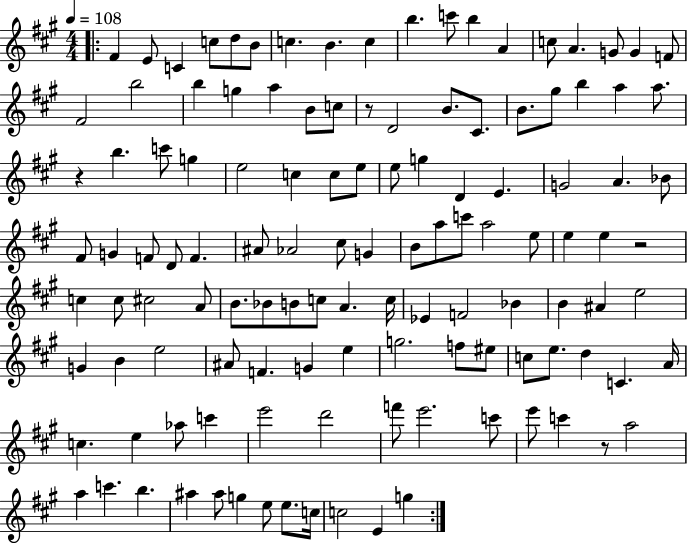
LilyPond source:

{
  \clef treble
  \numericTimeSignature
  \time 4/4
  \key a \major
  \tempo 4 = 108
  \repeat volta 2 { \bar ".|:" fis'4 e'8 c'4 c''8 d''8 b'8 | c''4. b'4. c''4 | b''4. c'''8 b''4 a'4 | c''8 a'4. g'8 g'4 f'8 | \break fis'2 b''2 | b''4 g''4 a''4 b'8 c''8 | r8 d'2 b'8. cis'8. | b'8. gis''8 b''4 a''4 a''8. | \break r4 b''4. c'''8 g''4 | e''2 c''4 c''8 e''8 | e''8 g''4 d'4 e'4. | g'2 a'4. bes'8 | \break fis'8 g'4 f'8 d'8 f'4. | ais'8 aes'2 cis''8 g'4 | b'8 a''8 c'''8 a''2 e''8 | e''4 e''4 r2 | \break c''4 c''8 cis''2 a'8 | b'8. bes'8 b'8 c''8 a'4. c''16 | ees'4 f'2 bes'4 | b'4 ais'4 e''2 | \break g'4 b'4 e''2 | ais'8 f'4. g'4 e''4 | g''2. f''8 eis''8 | c''8 e''8. d''4 c'4. a'16 | \break c''4. e''4 aes''8 c'''4 | e'''2 d'''2 | f'''8 e'''2. c'''8 | e'''8 c'''4 r8 a''2 | \break a''4 c'''4. b''4. | ais''4 ais''8 g''4 e''8 e''8. c''16 | c''2 e'4 g''4 | }
}